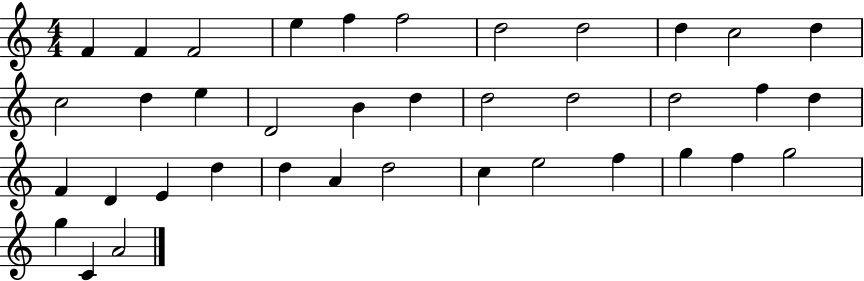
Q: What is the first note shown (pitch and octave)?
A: F4